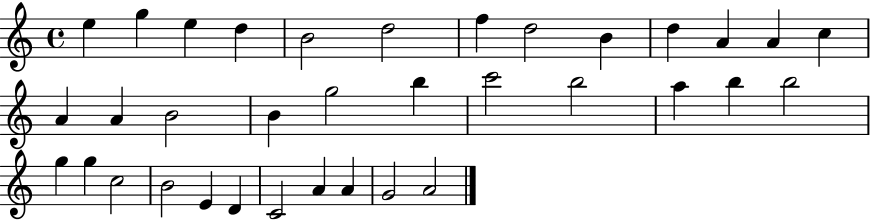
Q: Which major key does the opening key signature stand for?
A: C major